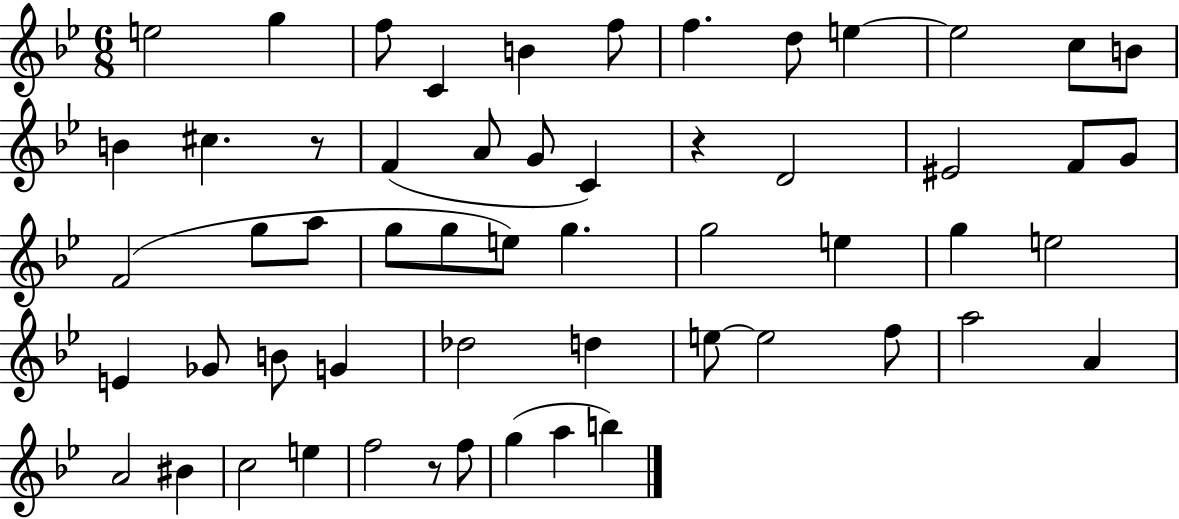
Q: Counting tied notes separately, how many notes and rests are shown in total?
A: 56